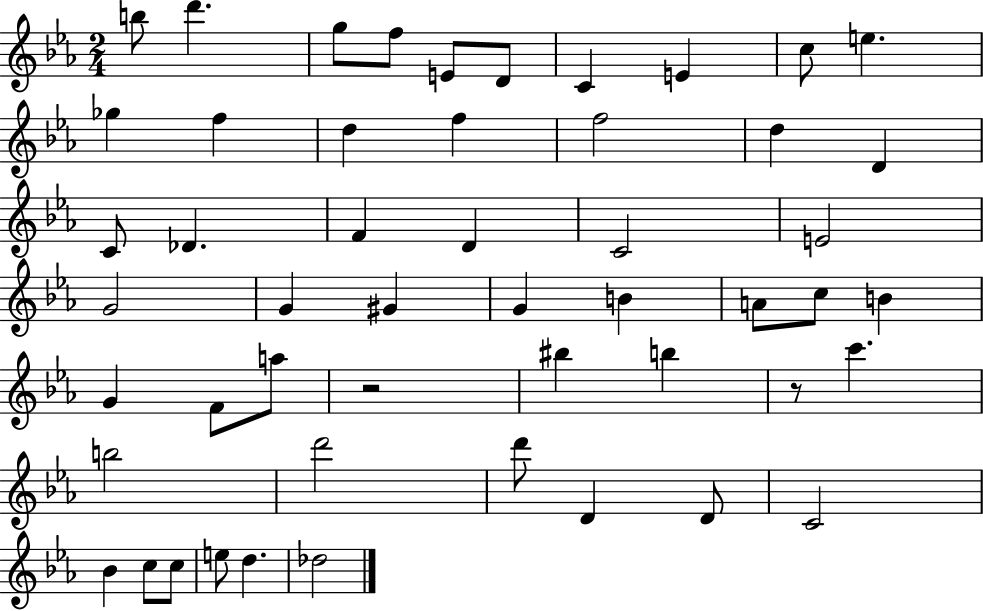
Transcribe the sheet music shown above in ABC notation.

X:1
T:
M:2/4
L:1/8
K:Eb
=b d'3 | g f =E D | C2 =E2 | c =e3 |
_g2 f2 | d2 f2 | f4 | d2 D2 |
C _D3 | F2 D2 | C4 | =E4 |
G4 | G2 ^G2 | G2 =B2 | =A c =B2 |
G2 F =a | z4 | ^b2 =b2 | z c'3 |
=b4 | d'4 | d' D2 D | C4 |
B2 c c | =e d3 | _d4 |]